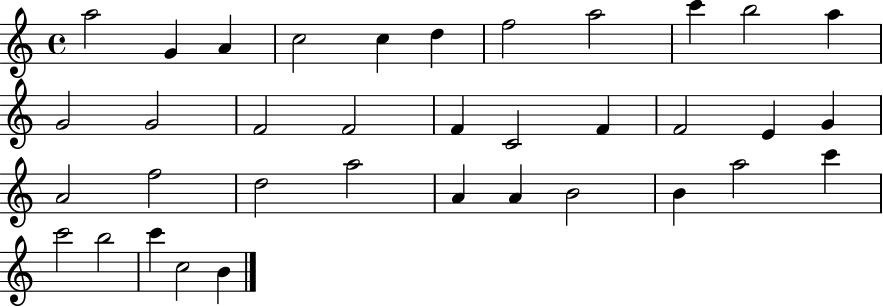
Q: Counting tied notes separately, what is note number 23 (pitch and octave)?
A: F5